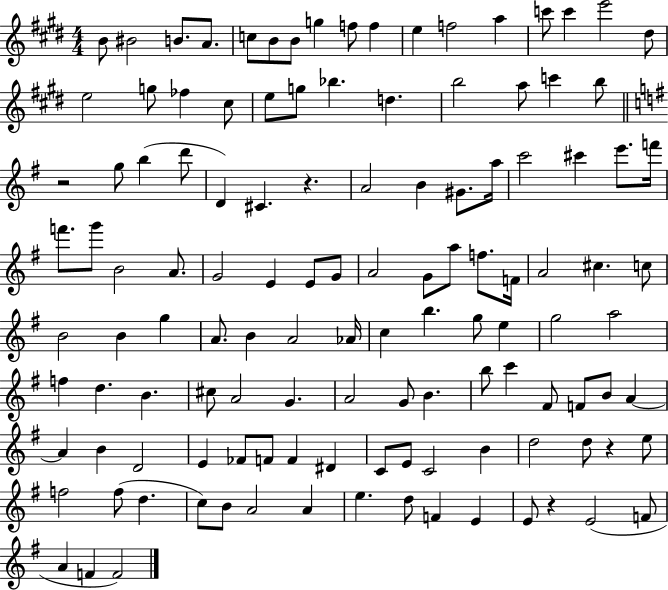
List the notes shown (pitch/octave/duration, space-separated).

B4/e B#4/h B4/e. A4/e. C5/e B4/e B4/e G5/q F5/e F5/q E5/q F5/h A5/q C6/e C6/q E6/h D#5/e E5/h G5/e Fb5/q C#5/e E5/e G5/e Bb5/q. D5/q. B5/h A5/e C6/q B5/e R/h G5/e B5/q D6/e D4/q C#4/q. R/q. A4/h B4/q G#4/e. A5/s C6/h C#6/q E6/e. F6/s F6/e. G6/e B4/h A4/e. G4/h E4/q E4/e G4/e A4/h G4/e A5/e F5/e. F4/s A4/h C#5/q. C5/e B4/h B4/q G5/q A4/e. B4/q A4/h Ab4/s C5/q B5/q. G5/e E5/q G5/h A5/h F5/q D5/q. B4/q. C#5/e A4/h G4/q. A4/h G4/e B4/q. B5/e C6/q F#4/e F4/e B4/e A4/q A4/q B4/q D4/h E4/q Fb4/e F4/e F4/q D#4/q C4/e E4/e C4/h B4/q D5/h D5/e R/q E5/e F5/h F5/e D5/q. C5/e B4/e A4/h A4/q E5/q. D5/e F4/q E4/q E4/e R/q E4/h F4/e A4/q F4/q F4/h